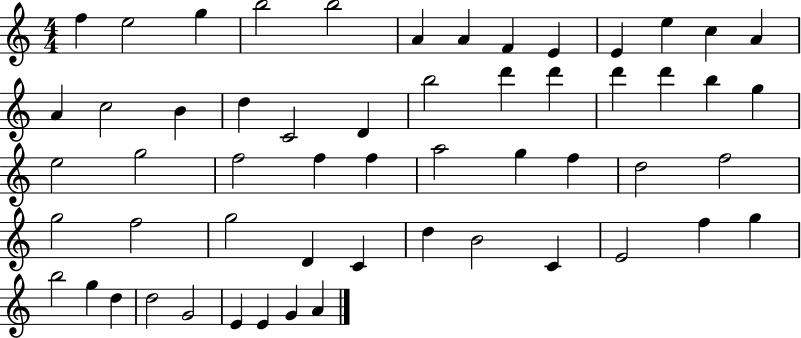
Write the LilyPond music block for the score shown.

{
  \clef treble
  \numericTimeSignature
  \time 4/4
  \key c \major
  f''4 e''2 g''4 | b''2 b''2 | a'4 a'4 f'4 e'4 | e'4 e''4 c''4 a'4 | \break a'4 c''2 b'4 | d''4 c'2 d'4 | b''2 d'''4 d'''4 | d'''4 d'''4 b''4 g''4 | \break e''2 g''2 | f''2 f''4 f''4 | a''2 g''4 f''4 | d''2 f''2 | \break g''2 f''2 | g''2 d'4 c'4 | d''4 b'2 c'4 | e'2 f''4 g''4 | \break b''2 g''4 d''4 | d''2 g'2 | e'4 e'4 g'4 a'4 | \bar "|."
}